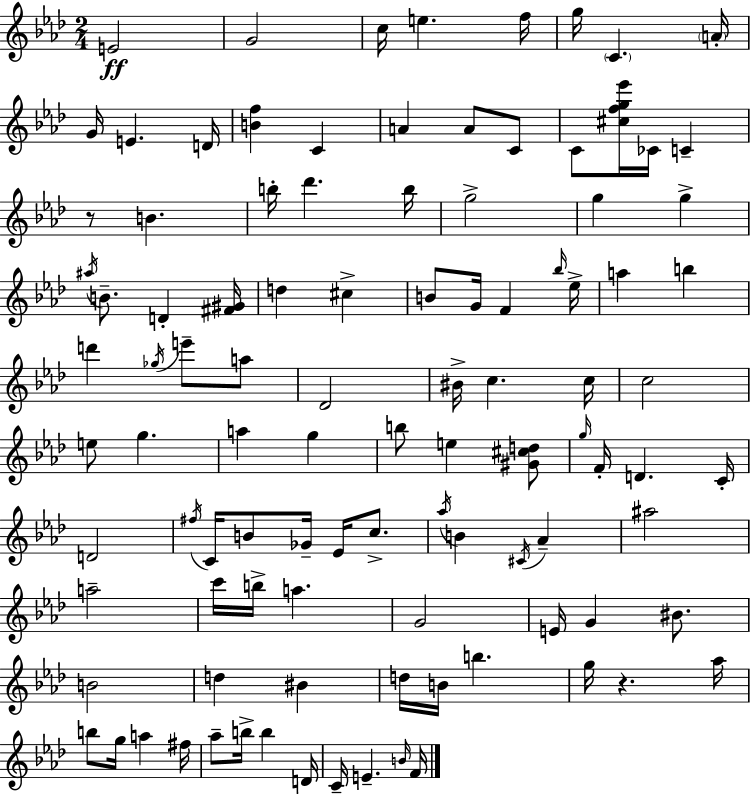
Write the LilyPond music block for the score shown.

{
  \clef treble
  \numericTimeSignature
  \time 2/4
  \key aes \major
  e'2\ff | g'2 | c''16 e''4. f''16 | g''16 \parenthesize c'4. \parenthesize a'16-. | \break g'16 e'4. d'16 | <b' f''>4 c'4 | a'4 a'8 c'8 | c'8 <cis'' f'' g'' ees'''>16 ces'16 c'4-- | \break r8 b'4. | b''16-. des'''4. b''16 | g''2-> | g''4 g''4-> | \break \acciaccatura { ais''16 } b'8.-- d'4-. <fis' gis'>16 | d''4 cis''4-> | b'8 g'16 f'4 \grace { bes''16 } ees''16-> | a''4 b''4 | \break d'''4 \acciaccatura { ges''16 } e'''8-- a''8 | des'2 | bis'16-> c''4. c''16 | c''2 | \break e''8 g''4. | a''4 g''4 | b''8 e''4 <gis' cis'' d''>8 | \grace { g''16 } f'16-. d'4. c'16-. | \break d'2 | \acciaccatura { fis''16 } c'16 b'8 ges'16-- ees'16 c''8.-> | \acciaccatura { aes''16 } b'4 \acciaccatura { cis'16 } aes'4-- | ais''2 | \break a''2-- | c'''16 b''16-> a''4. | g'2 | e'16 g'4 bis'8. | \break b'2 | d''4 bis'4 | d''16 b'16 b''4. | g''16 r4. aes''16 | \break b''8 g''16 a''4 fis''16 | aes''8-- b''16-> b''4 d'16 | c'16-- e'4.-- \grace { b'16 } f'16 | \bar "|."
}